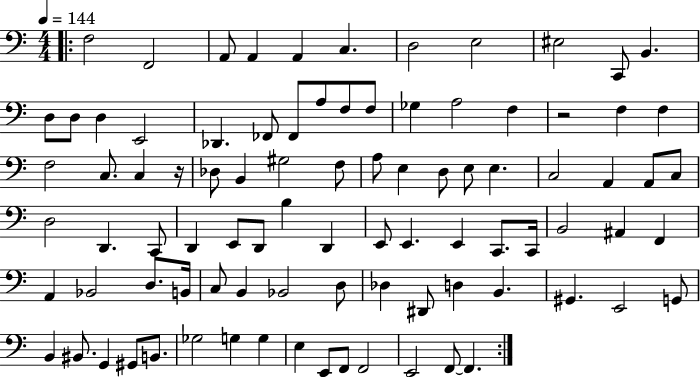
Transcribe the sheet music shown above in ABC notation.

X:1
T:
M:4/4
L:1/8
Q:1/4=144
K:C clef=bass
|: F,4 F,,4 | A,, A,,2 A,,2 C,3 | D,4 E,4 | ^E,4 C,, B,,3 |
D, D, D,2 E,,4 | _D,,3 _F,, _F,, A, =F, =F, | _G,2 A,4 F,2 | z4 F,2 F,2 |
F,4 C,3/2 C,2 z/2 | _D, B,,2 ^G,4 F, | A, E,2 D, E, E,3 | C,4 A,,2 A,, C, |
D,4 D,,3 C,, | D,,2 E,, D,, B,2 D,,2 | E,, E,,3 E,,2 C,,3/2 C,,/2 | B,,4 ^A,,2 F,,2 |
A,,2 _B,,4 D,3/2 =B,,/2 | C, B,,2 _B,,4 D, | _D,2 ^D,, =D,2 B,,3 | ^G,,3 E,,4 =G,, |
B,,2 ^B,,3/2 G,,2 ^G,, =B,,3/2 | _G,4 =G,2 =G,2 | E,2 E,, F,, F,,4 | E,,4 F,,- F,,3 :|